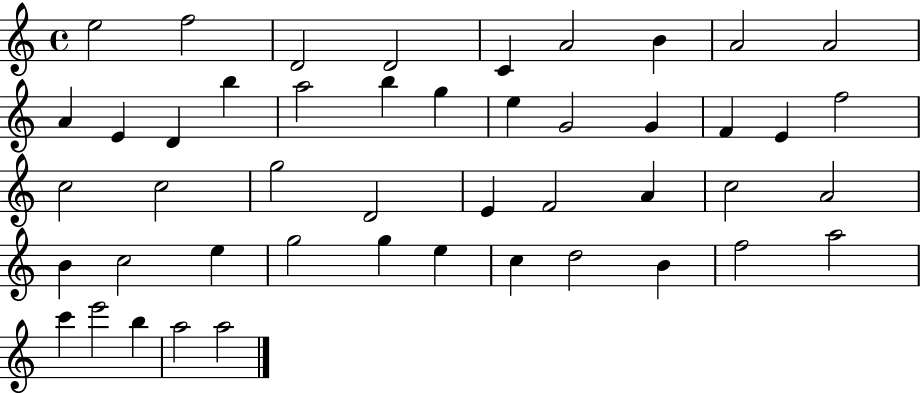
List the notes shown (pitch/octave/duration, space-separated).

E5/h F5/h D4/h D4/h C4/q A4/h B4/q A4/h A4/h A4/q E4/q D4/q B5/q A5/h B5/q G5/q E5/q G4/h G4/q F4/q E4/q F5/h C5/h C5/h G5/h D4/h E4/q F4/h A4/q C5/h A4/h B4/q C5/h E5/q G5/h G5/q E5/q C5/q D5/h B4/q F5/h A5/h C6/q E6/h B5/q A5/h A5/h